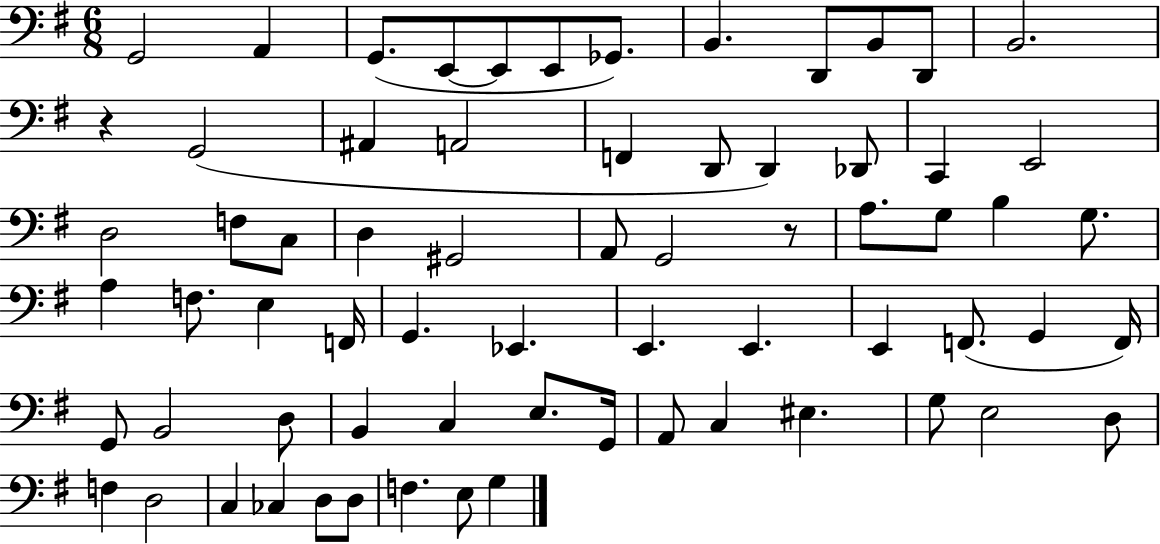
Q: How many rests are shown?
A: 2